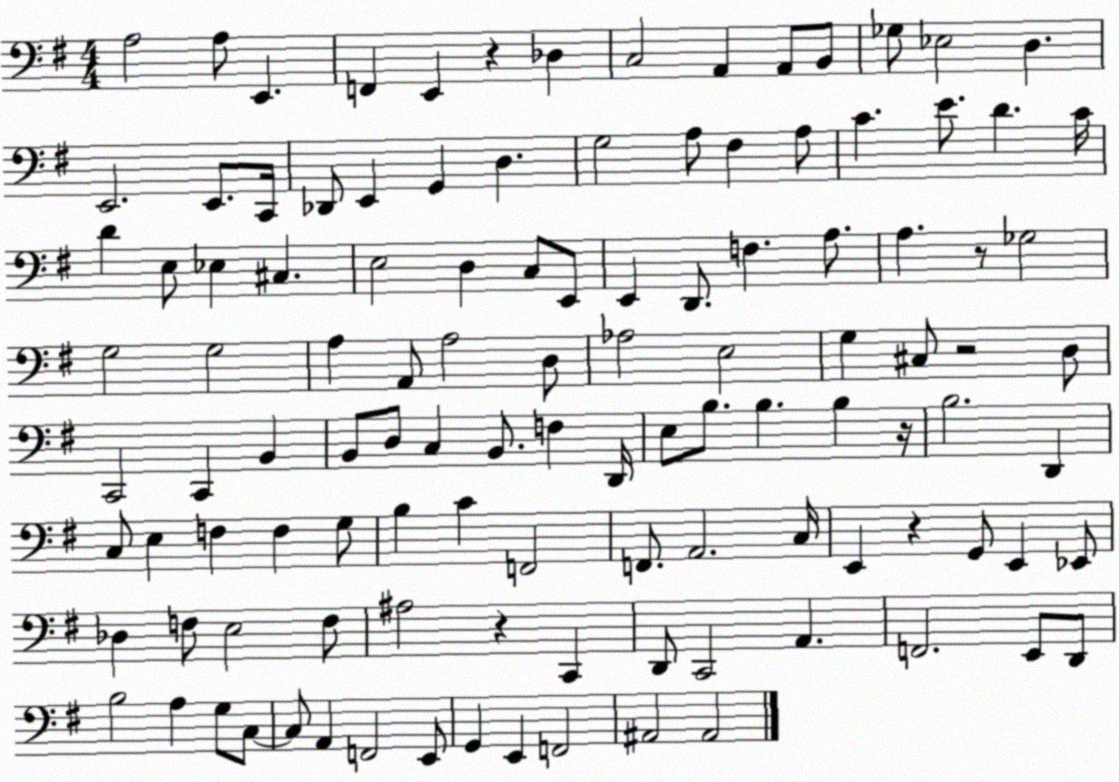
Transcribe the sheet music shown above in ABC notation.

X:1
T:
M:4/4
L:1/8
K:G clef=bass
A,4 A, E,,3 | =F,,2 E,,2 z2 _D,2 | C,4 A,,2 A,, B,, | _G, _E,4 D,3 |
E,,6 E,,3/2 C,,/2 | _D,, E,,2 G,,2 =D,3 | G,4 A, F,2 A, | C3 E3/2 D3 C/2 |
D2 E, _E,2 ^C,3 | E,4 D,2 C, E,, | E,,2 D,,3/2 =F,3 A,3/2 | A,3 z _G,4 |
G,4 G,4 | A,2 A,, A,4 D, | _A,4 E,4 | G,2 ^C, z4 D, |
C,,4 C,,2 B,,2 | B,, D, C,2 B,,3/2 =F,2 D,,/2 | E, B,3/2 B,3 B,2 z/2 | B,6 D,,2 |
C, E,2 =F,2 =F,2 G, | B,2 C2 =F,,4 | =F,,3/2 A,,6 C,/2 | E,,2 z2 G,, E,,2 _E,, |
_D,2 =F, E,4 =F, | ^A,4 z2 C,,2 | D,, C,,4 A,,3 | =F,,6 E,, D,, |
B,4 A,2 G, C,- | C, A,,2 =F,,4 E,, | G,,2 E,,2 =F,,4 | ^A,,4 ^A,,4 |]